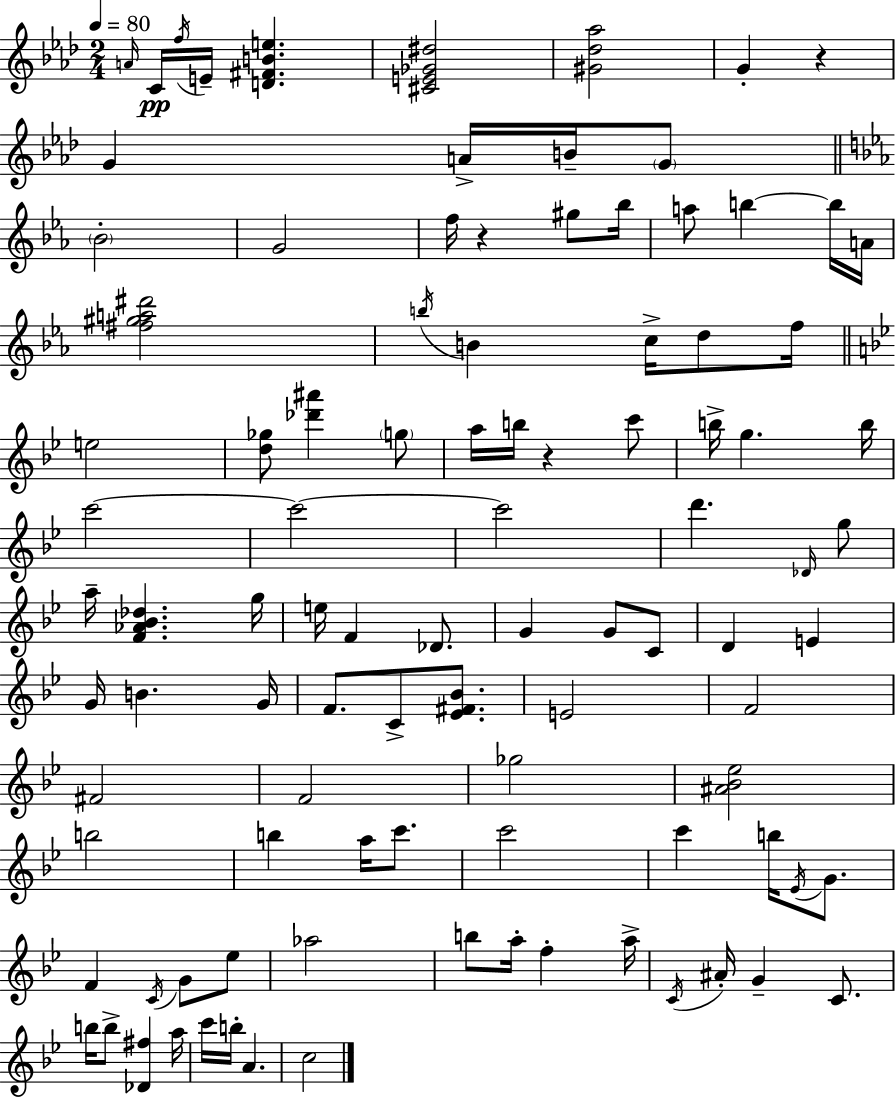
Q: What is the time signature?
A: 2/4